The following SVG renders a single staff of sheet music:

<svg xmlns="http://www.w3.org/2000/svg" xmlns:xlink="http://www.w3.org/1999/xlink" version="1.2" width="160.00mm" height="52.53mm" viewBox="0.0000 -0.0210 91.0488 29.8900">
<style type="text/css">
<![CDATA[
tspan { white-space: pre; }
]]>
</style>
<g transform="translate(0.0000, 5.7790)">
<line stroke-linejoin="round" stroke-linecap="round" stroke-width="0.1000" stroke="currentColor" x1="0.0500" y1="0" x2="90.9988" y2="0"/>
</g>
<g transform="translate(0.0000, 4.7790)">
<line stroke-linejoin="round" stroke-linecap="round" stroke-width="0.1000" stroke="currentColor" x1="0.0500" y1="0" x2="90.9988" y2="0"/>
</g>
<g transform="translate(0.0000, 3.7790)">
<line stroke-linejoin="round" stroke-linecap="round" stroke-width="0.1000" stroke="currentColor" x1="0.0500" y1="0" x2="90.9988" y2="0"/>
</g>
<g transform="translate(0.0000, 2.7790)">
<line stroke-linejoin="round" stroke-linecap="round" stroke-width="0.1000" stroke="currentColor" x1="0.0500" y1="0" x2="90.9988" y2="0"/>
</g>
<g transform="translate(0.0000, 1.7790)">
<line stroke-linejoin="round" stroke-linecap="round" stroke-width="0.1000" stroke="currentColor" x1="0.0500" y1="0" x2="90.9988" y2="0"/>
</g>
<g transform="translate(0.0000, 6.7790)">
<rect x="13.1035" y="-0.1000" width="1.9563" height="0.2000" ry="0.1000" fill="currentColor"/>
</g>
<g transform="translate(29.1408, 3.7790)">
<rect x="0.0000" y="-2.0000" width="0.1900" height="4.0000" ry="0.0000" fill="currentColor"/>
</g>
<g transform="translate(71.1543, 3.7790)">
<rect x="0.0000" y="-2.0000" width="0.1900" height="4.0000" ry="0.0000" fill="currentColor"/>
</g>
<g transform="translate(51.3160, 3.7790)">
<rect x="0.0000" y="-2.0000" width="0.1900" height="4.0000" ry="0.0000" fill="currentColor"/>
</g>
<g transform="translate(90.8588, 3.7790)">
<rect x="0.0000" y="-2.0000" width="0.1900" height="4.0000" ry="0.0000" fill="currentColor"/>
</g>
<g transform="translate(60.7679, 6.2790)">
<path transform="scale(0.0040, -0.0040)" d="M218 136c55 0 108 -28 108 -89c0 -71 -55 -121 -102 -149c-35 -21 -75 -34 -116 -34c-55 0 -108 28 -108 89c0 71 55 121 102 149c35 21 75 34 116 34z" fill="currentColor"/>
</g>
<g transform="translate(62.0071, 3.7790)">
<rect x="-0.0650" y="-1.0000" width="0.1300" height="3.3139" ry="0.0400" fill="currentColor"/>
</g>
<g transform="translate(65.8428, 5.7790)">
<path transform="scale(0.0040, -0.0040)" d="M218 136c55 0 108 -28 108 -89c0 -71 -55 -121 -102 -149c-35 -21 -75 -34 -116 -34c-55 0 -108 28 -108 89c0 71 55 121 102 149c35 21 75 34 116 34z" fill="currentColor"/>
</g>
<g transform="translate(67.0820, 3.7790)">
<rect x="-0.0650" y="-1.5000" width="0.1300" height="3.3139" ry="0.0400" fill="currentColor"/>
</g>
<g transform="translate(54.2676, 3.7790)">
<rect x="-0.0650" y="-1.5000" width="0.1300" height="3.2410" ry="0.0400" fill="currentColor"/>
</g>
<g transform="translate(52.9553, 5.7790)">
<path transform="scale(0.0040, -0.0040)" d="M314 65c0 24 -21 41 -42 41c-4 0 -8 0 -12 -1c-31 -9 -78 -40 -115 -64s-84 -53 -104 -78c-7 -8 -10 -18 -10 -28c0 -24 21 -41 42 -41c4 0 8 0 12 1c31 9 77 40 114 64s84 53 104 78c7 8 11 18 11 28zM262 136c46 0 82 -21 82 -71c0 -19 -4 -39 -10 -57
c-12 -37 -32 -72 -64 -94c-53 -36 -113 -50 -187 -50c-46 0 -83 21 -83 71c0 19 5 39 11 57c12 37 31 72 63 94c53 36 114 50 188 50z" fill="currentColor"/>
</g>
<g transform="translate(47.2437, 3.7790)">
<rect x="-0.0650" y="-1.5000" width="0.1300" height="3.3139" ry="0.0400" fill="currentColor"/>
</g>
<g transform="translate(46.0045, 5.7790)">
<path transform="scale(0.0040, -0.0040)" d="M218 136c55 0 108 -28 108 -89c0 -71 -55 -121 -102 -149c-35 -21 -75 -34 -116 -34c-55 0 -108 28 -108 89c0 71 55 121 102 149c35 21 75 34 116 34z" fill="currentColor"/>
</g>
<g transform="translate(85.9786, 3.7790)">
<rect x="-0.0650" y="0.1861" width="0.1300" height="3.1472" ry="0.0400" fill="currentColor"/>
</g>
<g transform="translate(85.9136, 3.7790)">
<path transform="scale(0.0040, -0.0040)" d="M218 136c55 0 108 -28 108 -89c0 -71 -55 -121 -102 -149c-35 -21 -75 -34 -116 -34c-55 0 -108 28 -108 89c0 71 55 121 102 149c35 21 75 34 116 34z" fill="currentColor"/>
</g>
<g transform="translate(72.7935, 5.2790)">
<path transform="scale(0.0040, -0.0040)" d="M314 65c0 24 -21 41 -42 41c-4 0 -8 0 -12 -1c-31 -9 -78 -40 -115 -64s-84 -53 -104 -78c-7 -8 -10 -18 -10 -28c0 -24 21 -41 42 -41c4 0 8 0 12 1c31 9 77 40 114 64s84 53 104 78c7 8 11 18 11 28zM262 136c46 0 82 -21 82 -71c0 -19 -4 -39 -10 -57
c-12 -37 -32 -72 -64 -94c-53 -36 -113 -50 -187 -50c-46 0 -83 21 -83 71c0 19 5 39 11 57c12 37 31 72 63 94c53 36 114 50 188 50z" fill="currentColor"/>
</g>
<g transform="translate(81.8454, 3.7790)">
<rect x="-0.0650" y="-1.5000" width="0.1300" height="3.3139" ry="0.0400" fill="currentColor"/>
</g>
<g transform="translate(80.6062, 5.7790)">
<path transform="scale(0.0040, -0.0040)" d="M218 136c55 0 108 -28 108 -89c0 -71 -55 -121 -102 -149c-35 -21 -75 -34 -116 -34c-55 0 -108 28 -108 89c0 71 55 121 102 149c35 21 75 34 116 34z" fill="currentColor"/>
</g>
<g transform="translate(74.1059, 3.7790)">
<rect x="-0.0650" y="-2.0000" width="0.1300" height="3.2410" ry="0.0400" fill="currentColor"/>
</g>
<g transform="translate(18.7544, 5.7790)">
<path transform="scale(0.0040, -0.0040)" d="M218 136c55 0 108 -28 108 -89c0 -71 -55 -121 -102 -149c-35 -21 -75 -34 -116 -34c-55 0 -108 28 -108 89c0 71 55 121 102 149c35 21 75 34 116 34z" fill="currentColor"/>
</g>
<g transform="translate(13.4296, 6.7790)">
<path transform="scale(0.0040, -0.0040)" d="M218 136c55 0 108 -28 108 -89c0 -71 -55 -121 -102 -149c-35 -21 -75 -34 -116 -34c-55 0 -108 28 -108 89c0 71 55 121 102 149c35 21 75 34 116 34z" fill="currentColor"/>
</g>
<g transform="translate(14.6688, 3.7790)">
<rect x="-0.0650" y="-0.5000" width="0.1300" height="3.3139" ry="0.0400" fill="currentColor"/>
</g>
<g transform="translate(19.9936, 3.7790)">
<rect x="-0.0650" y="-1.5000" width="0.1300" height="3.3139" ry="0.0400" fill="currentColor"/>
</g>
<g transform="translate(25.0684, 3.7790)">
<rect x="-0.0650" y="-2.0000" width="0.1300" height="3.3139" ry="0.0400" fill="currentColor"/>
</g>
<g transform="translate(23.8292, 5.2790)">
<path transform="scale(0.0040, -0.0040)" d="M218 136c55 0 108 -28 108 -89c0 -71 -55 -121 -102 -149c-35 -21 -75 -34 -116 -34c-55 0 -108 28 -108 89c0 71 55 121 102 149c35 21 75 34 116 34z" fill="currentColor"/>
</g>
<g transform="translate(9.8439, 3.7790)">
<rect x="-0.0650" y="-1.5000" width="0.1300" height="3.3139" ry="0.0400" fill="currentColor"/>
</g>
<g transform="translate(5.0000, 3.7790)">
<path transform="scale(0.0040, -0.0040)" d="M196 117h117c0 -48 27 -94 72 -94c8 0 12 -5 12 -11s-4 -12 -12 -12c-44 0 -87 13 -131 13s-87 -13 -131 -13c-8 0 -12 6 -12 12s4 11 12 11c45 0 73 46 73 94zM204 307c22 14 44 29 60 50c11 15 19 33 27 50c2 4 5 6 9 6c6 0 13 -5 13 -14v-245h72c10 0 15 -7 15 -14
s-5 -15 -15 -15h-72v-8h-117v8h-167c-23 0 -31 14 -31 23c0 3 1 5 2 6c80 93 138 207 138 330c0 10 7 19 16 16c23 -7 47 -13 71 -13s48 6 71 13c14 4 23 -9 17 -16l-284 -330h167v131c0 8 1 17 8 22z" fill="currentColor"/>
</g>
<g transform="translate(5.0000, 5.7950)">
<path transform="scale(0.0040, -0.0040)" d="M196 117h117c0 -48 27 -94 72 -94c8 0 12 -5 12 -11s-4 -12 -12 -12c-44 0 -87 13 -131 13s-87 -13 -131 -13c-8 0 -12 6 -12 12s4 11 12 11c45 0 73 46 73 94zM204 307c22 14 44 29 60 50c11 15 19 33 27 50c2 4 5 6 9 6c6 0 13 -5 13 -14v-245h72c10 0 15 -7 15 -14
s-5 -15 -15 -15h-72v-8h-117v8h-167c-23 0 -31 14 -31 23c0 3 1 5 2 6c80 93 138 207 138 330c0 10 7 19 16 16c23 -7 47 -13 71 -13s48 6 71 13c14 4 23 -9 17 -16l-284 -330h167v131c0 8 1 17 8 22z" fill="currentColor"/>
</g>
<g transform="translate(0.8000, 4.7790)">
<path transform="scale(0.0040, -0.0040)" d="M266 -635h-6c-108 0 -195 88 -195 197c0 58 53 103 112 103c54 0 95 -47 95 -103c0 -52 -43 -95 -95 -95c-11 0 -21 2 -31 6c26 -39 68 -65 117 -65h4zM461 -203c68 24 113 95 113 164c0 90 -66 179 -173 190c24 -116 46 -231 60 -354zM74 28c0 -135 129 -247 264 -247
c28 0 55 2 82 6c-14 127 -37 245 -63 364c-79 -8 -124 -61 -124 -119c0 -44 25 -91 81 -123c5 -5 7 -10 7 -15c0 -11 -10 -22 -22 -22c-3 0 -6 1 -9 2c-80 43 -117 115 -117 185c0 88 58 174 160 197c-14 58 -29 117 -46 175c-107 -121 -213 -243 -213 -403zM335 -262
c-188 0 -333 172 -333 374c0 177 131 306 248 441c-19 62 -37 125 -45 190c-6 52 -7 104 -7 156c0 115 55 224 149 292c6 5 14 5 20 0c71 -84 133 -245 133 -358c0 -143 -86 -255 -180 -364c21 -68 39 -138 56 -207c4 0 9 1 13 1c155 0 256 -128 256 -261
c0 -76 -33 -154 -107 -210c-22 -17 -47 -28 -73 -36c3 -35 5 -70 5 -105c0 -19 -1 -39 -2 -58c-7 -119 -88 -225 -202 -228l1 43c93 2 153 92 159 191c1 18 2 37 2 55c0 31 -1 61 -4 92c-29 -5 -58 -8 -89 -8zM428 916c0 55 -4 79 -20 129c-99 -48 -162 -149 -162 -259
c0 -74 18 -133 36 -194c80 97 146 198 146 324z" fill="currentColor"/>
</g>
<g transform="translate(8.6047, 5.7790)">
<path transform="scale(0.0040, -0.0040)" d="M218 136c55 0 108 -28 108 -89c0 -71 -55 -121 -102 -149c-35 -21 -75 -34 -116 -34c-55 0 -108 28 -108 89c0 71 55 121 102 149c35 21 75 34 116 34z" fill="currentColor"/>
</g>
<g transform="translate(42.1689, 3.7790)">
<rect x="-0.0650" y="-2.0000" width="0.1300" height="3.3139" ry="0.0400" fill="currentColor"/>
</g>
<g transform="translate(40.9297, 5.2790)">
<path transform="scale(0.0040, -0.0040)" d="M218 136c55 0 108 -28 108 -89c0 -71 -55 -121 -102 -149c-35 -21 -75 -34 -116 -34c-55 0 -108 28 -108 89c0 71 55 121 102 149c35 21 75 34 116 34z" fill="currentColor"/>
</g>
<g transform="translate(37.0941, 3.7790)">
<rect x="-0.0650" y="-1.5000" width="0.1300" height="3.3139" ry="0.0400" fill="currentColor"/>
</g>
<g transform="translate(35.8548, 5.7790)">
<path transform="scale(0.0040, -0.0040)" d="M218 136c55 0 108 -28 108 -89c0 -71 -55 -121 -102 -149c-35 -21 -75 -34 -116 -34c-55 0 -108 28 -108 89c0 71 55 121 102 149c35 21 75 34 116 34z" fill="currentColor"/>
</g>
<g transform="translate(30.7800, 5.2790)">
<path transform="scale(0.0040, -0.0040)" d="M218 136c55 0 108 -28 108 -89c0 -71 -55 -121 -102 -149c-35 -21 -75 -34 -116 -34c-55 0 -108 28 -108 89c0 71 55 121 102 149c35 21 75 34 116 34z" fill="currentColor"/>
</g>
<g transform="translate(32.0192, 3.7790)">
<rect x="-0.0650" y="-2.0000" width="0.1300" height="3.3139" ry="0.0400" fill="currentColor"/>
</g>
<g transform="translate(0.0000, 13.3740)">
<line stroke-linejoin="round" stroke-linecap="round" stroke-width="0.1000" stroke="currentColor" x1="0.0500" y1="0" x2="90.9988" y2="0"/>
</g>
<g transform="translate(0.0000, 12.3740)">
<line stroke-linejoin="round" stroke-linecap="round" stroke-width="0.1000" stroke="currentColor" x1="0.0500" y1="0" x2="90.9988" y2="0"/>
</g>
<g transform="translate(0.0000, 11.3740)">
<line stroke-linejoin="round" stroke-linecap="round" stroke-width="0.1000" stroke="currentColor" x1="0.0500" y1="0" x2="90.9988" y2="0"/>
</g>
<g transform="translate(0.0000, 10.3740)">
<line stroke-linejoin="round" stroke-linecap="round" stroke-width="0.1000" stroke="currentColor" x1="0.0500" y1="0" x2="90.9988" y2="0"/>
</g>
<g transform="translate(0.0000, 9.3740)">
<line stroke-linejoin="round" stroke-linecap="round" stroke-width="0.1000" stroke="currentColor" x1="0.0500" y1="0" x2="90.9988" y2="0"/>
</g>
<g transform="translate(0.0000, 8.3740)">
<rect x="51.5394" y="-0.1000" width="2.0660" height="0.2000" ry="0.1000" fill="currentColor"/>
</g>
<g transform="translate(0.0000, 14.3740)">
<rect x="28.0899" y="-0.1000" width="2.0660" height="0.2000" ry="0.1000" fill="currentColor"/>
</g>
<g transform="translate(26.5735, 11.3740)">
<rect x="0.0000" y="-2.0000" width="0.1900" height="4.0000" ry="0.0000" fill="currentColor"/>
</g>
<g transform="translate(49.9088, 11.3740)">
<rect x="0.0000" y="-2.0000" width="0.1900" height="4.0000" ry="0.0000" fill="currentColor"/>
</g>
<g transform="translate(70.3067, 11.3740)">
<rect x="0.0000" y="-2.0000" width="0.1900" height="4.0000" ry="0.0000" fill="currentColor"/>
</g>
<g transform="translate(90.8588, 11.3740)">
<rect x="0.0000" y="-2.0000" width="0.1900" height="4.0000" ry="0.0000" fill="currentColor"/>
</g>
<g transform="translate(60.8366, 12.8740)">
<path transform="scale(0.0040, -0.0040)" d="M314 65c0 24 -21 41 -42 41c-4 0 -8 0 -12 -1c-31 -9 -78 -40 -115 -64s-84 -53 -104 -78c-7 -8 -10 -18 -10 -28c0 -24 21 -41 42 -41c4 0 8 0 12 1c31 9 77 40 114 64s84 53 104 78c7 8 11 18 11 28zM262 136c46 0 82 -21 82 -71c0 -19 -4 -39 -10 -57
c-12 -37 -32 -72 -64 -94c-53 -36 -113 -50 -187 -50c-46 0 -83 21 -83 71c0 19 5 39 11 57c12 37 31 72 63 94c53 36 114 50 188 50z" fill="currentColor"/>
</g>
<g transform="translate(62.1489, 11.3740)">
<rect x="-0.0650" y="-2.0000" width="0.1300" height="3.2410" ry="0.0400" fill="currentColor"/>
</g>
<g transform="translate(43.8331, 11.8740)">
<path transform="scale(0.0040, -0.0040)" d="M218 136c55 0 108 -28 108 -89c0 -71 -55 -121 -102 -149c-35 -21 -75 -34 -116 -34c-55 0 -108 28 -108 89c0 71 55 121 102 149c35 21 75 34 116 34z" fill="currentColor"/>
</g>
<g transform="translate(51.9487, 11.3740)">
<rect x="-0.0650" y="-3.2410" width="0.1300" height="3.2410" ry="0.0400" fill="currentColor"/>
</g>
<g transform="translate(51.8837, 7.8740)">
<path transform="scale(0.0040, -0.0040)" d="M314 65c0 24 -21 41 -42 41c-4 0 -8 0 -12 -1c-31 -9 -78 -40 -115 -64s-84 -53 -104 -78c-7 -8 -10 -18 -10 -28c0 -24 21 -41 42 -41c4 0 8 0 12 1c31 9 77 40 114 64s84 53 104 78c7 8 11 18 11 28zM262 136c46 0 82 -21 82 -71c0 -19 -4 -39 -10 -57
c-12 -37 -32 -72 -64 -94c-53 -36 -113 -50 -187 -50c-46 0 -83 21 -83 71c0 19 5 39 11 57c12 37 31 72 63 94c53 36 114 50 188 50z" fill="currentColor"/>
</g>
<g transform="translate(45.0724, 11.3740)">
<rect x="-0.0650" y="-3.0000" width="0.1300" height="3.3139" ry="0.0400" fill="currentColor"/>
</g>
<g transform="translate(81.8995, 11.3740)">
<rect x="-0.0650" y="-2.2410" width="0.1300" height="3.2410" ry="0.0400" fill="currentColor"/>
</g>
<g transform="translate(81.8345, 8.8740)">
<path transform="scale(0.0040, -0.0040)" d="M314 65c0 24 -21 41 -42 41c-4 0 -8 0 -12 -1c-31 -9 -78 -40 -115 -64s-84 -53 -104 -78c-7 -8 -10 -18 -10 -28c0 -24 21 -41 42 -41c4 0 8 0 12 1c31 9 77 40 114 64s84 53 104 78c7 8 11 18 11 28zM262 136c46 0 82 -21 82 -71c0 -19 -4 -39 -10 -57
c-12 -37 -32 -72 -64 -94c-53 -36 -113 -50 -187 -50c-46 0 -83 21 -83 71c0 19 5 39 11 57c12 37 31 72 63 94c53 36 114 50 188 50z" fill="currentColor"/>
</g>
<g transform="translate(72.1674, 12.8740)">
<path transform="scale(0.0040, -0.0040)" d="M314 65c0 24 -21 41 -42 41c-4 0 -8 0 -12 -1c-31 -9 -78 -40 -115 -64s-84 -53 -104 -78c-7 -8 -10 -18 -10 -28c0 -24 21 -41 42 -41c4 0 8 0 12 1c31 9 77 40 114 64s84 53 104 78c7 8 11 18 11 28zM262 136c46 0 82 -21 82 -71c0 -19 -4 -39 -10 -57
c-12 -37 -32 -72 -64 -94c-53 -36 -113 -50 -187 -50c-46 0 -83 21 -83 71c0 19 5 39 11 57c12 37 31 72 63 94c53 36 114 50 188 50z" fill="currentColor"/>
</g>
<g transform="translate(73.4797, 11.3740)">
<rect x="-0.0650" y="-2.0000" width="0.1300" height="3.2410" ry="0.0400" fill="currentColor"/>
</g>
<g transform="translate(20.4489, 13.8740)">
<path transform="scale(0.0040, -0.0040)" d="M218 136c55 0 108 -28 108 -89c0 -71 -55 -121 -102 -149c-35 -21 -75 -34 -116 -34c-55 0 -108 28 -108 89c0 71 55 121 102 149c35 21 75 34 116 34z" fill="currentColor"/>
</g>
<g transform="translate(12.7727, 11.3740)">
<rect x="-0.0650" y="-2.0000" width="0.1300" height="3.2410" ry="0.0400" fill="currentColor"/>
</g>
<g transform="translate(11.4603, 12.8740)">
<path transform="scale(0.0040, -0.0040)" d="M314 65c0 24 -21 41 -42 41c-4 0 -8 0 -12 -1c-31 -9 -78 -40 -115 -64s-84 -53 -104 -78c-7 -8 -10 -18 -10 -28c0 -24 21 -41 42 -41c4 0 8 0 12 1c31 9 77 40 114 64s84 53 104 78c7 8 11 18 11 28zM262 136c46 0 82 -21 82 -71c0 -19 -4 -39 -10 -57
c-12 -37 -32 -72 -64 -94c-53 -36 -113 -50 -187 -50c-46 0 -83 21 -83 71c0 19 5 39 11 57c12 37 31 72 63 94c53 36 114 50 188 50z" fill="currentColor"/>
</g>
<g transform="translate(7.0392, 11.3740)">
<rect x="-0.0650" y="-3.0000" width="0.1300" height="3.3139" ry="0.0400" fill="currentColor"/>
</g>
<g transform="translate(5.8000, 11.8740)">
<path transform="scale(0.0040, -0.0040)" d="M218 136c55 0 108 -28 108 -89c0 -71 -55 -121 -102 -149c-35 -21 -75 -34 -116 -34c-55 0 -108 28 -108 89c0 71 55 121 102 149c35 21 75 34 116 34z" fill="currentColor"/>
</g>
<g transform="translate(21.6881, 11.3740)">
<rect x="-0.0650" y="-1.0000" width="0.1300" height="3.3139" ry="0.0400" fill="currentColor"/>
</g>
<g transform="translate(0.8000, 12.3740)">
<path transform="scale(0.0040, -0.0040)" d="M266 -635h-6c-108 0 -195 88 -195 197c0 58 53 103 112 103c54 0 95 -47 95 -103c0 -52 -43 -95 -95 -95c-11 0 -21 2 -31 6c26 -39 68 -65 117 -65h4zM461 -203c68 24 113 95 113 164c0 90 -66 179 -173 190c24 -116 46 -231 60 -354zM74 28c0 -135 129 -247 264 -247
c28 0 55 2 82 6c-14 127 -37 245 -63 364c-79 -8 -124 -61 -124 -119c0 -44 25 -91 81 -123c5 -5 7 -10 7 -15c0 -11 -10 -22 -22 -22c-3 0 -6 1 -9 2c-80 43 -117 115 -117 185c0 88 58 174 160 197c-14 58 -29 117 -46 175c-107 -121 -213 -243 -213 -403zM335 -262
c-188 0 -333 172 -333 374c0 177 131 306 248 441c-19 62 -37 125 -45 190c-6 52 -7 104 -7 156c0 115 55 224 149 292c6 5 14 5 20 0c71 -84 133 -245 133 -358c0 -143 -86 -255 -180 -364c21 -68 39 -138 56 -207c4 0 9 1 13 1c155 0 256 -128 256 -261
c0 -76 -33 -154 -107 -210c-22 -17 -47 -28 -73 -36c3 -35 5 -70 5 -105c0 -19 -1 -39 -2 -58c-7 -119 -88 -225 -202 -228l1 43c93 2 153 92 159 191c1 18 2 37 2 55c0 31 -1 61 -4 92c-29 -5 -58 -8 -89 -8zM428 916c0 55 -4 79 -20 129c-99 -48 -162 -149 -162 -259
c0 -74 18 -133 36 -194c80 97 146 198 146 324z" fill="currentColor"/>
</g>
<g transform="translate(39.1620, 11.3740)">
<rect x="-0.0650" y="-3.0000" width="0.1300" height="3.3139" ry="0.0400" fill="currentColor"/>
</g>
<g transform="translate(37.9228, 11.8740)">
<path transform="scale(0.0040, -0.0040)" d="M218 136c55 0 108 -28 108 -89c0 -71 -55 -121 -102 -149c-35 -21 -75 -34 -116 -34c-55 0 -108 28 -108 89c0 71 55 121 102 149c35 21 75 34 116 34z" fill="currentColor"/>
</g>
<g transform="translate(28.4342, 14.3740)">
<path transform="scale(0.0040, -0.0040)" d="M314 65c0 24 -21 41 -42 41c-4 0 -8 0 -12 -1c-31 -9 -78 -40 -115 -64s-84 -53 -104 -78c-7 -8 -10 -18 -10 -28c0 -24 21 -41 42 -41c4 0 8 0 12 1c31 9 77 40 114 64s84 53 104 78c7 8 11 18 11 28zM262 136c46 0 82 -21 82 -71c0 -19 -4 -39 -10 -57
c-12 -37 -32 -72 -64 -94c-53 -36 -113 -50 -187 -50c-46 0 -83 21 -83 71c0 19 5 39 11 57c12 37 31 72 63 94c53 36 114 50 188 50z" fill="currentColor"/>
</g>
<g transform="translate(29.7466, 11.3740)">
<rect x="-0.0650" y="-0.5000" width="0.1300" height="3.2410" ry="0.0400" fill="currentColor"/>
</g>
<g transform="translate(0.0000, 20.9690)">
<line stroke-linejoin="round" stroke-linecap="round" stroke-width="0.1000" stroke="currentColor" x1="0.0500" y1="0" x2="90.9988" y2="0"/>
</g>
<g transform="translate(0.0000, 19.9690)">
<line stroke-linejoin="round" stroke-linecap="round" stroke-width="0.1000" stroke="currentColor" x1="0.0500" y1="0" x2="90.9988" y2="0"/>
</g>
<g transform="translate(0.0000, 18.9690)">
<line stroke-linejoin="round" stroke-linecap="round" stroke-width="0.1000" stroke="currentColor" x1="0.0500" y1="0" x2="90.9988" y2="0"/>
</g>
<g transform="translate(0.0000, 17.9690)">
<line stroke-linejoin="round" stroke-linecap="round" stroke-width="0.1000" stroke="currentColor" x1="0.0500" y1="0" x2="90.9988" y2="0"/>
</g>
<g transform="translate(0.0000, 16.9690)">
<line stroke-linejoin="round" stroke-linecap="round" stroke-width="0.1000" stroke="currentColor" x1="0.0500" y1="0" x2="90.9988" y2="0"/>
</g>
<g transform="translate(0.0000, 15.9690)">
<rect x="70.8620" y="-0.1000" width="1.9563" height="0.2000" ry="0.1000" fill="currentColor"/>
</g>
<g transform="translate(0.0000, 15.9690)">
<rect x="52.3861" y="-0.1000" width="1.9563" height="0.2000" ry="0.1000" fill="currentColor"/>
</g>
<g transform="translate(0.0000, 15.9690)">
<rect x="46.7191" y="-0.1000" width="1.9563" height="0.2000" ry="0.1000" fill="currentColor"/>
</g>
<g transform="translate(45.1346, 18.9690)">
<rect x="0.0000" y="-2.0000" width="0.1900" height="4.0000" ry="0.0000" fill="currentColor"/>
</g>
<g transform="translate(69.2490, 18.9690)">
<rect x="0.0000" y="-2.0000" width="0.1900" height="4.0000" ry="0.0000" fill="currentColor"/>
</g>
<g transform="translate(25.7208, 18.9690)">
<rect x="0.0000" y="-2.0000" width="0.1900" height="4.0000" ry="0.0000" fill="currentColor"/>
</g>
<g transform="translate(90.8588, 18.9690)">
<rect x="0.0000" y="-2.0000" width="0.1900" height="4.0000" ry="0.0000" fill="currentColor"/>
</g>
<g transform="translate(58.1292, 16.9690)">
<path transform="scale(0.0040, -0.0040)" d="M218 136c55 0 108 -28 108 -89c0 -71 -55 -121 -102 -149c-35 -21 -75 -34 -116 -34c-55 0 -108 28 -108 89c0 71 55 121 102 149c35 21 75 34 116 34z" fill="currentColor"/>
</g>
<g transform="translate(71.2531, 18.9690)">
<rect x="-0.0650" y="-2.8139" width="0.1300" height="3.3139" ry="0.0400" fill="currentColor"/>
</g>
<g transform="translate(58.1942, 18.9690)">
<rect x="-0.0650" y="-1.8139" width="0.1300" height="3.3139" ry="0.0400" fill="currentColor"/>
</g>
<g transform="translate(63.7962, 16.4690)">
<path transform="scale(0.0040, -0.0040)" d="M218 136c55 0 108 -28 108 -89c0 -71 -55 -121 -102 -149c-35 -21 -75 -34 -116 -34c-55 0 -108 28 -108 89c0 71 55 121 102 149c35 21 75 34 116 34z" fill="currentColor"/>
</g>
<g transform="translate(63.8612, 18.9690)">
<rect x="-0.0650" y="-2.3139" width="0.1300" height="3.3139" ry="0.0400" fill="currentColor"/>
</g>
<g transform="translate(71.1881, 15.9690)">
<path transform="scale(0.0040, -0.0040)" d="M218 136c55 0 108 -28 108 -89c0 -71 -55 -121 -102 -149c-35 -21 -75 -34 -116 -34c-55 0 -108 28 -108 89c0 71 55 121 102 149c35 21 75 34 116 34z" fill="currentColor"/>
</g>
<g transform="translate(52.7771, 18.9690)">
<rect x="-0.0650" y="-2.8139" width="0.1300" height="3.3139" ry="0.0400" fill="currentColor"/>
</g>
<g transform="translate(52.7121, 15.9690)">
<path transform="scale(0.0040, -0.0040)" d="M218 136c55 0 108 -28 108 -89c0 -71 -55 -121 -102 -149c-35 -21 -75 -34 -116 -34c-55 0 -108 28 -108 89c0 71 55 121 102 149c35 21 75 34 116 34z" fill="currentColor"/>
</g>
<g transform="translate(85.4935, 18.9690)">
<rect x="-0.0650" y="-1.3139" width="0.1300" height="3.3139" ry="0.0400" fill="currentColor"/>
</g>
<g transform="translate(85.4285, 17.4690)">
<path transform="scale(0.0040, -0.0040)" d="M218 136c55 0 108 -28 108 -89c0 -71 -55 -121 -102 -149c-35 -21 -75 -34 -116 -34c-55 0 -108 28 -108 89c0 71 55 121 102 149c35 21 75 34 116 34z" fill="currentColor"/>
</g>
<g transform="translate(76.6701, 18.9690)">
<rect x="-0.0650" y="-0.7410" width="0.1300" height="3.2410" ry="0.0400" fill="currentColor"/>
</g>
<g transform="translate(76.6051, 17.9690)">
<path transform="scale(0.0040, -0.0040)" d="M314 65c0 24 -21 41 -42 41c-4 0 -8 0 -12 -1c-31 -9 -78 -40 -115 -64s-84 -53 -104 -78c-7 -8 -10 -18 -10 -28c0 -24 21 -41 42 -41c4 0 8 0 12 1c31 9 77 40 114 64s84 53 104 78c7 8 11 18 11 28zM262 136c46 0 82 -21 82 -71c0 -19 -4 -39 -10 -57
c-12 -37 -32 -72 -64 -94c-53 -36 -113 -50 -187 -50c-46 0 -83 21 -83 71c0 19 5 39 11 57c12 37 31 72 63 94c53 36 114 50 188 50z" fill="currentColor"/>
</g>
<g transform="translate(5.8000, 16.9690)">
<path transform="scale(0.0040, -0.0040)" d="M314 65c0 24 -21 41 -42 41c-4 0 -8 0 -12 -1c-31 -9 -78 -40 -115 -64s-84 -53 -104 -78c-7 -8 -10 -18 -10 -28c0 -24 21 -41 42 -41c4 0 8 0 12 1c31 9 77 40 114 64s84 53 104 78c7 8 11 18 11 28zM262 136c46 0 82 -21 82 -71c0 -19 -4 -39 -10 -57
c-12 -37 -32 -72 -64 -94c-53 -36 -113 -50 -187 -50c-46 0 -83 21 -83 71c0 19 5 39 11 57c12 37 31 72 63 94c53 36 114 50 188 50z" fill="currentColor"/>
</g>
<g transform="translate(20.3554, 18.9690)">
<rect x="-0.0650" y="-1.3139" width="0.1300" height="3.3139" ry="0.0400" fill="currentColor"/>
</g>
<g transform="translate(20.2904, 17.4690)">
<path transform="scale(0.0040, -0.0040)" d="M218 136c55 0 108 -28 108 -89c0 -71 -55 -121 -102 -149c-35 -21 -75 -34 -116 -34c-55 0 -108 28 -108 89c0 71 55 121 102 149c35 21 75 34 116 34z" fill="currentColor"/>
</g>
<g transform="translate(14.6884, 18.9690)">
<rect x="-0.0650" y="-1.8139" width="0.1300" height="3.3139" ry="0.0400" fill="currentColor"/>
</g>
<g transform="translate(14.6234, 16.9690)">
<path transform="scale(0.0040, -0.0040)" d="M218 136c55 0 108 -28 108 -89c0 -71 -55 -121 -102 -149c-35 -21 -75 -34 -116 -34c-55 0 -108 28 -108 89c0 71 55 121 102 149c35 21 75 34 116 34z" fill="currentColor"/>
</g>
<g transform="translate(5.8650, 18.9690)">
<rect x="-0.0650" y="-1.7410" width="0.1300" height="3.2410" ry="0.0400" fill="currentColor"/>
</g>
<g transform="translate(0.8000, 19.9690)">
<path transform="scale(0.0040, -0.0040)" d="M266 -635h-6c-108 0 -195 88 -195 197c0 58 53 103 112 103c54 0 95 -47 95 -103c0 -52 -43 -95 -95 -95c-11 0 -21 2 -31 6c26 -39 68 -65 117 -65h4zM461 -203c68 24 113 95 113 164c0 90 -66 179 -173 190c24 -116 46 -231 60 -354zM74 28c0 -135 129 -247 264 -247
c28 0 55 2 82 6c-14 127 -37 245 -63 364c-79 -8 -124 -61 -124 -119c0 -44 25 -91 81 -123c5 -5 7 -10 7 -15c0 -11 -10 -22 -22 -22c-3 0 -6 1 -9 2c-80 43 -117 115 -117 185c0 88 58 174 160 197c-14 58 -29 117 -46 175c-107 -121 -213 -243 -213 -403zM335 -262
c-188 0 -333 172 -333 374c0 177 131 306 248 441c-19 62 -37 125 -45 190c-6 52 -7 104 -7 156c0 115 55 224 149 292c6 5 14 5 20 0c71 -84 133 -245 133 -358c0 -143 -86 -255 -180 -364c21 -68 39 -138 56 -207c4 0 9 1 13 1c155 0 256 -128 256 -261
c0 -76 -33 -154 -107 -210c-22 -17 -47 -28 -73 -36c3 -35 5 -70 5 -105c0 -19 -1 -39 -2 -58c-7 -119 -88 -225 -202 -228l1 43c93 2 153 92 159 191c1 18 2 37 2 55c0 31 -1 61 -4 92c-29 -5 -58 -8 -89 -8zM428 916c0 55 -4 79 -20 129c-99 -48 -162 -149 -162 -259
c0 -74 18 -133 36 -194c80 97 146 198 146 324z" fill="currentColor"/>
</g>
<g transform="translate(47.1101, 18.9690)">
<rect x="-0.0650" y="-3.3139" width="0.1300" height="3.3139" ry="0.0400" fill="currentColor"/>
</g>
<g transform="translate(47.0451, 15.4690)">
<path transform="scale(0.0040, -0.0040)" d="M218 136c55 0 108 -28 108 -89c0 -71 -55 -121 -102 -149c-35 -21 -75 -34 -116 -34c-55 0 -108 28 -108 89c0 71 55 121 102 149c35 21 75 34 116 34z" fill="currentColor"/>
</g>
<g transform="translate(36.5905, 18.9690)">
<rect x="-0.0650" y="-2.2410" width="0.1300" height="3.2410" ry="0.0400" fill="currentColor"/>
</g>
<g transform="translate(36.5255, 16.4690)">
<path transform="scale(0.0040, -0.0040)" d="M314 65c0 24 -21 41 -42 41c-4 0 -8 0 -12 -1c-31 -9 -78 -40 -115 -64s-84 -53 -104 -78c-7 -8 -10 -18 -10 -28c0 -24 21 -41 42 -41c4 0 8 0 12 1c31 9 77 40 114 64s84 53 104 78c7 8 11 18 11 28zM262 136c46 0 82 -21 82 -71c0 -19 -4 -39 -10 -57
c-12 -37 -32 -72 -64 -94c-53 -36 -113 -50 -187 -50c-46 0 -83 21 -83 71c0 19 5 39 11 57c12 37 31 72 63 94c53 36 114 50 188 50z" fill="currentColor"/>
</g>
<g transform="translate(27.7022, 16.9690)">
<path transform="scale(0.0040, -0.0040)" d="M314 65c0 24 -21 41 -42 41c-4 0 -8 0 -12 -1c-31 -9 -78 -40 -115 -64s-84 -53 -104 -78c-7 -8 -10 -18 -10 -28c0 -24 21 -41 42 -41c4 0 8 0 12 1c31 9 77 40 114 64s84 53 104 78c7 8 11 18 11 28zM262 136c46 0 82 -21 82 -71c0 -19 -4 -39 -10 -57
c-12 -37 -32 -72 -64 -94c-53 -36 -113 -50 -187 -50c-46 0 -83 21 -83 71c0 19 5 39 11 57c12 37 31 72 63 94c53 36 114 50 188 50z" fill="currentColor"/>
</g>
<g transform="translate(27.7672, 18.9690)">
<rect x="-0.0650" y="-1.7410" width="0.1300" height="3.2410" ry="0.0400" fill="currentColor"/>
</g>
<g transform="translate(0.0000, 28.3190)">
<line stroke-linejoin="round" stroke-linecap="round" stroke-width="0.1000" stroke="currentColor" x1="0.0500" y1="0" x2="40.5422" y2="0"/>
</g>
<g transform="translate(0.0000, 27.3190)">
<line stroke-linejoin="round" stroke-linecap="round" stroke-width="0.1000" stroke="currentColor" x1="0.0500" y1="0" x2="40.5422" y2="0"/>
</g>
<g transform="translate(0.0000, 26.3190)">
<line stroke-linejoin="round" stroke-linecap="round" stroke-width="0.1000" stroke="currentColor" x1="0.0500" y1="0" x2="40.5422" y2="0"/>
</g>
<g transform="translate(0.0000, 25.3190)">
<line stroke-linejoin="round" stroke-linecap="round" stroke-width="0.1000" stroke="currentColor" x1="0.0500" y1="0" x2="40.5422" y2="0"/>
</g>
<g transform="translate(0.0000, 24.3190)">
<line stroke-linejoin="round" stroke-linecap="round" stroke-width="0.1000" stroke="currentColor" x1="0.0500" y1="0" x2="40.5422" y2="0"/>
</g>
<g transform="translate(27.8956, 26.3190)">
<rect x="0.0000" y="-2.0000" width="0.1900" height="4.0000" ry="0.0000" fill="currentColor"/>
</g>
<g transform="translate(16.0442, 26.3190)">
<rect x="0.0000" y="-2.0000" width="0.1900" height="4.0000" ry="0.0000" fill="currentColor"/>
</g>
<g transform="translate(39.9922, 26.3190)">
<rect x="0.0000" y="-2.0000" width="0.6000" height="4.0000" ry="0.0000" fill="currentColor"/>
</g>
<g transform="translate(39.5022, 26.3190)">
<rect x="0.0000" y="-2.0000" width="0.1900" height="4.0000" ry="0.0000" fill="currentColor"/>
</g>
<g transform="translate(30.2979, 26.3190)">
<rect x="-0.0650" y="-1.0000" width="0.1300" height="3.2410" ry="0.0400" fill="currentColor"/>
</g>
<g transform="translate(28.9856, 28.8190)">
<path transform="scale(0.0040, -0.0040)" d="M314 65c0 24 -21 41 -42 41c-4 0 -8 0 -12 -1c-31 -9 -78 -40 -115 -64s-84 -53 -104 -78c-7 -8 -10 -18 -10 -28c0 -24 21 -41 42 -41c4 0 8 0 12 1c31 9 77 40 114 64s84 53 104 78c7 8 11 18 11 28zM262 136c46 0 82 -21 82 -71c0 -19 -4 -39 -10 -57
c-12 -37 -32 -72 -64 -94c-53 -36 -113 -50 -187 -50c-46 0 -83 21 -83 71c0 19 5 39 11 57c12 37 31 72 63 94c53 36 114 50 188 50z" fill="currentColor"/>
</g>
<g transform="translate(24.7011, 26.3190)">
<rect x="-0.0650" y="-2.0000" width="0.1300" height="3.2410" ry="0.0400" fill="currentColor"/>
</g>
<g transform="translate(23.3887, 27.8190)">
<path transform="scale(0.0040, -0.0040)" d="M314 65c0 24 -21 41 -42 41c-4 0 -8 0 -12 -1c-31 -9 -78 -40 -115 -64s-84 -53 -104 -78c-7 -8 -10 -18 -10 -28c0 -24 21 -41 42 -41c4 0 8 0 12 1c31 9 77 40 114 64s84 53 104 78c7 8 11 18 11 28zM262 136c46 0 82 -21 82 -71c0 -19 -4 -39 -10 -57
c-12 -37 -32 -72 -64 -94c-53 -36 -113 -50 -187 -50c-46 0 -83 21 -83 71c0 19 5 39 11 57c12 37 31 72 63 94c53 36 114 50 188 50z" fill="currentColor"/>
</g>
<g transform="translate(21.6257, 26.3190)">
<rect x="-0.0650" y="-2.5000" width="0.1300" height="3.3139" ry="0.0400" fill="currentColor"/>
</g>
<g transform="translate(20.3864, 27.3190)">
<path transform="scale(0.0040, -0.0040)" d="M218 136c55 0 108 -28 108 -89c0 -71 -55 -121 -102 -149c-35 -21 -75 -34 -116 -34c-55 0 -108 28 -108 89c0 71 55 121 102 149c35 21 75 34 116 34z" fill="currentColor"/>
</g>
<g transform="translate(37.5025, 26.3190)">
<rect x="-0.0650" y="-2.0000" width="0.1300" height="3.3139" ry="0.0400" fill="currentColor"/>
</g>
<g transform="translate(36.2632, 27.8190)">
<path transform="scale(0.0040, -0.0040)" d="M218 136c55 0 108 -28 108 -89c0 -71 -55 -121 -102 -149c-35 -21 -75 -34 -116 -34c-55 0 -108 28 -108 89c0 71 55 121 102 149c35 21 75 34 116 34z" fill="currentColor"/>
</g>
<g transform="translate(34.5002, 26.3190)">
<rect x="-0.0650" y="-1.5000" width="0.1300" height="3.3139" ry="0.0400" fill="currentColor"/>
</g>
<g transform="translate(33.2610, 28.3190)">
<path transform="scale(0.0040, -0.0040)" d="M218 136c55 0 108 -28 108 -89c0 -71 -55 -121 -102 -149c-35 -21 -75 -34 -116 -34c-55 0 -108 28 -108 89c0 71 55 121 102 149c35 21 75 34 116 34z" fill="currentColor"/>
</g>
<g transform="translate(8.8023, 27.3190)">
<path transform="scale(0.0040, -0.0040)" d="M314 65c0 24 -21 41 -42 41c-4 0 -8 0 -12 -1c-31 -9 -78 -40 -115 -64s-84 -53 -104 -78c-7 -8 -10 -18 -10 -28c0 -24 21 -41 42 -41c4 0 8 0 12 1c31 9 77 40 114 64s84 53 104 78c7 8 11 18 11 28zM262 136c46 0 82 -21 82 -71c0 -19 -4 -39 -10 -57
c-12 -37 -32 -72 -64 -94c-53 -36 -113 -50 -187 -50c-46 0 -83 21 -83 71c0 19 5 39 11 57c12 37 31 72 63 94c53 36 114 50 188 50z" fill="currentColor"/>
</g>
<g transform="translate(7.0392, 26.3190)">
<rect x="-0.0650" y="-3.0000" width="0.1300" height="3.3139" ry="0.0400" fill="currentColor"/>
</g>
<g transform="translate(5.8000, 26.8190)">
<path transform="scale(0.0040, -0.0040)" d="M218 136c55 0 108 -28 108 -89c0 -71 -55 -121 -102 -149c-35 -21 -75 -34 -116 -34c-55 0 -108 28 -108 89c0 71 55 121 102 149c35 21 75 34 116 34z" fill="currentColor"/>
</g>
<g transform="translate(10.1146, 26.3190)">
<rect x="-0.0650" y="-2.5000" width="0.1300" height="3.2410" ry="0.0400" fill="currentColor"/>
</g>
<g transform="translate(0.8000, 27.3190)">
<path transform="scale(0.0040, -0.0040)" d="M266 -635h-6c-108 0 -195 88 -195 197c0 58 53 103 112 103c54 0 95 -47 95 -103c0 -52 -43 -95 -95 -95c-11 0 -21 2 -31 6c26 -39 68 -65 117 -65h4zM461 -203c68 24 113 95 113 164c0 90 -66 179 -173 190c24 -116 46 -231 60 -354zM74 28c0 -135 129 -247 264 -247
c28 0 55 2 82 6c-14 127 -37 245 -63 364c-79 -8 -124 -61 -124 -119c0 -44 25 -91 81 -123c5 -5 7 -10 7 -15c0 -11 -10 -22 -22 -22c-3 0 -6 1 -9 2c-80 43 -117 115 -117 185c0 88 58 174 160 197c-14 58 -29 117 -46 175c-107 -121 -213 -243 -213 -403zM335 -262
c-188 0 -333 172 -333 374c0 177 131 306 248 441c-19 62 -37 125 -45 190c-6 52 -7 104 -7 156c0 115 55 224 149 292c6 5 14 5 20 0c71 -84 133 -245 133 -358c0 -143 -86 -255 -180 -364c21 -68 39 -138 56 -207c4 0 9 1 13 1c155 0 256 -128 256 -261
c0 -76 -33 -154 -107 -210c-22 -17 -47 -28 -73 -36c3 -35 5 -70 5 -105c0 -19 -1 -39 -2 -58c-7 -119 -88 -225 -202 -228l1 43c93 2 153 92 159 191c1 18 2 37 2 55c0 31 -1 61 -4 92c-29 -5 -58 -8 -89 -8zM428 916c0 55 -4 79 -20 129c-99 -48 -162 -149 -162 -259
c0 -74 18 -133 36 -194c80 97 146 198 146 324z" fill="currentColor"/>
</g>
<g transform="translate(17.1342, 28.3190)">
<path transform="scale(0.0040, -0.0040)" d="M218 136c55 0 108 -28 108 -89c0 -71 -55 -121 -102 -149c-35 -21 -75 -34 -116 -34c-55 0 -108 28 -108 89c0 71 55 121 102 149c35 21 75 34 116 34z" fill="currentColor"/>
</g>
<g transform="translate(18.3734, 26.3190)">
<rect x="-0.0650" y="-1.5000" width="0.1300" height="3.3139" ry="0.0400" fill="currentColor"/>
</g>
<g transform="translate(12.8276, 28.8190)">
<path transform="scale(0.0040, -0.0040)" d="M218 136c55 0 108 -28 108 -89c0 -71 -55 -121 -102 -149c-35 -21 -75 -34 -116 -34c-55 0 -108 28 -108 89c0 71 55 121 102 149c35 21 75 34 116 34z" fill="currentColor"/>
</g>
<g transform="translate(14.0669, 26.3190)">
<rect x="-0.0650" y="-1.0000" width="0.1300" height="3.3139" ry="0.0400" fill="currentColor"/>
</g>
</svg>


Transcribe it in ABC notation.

X:1
T:
M:4/4
L:1/8
K:C
E2 C2 E2 F2 | F2 E2 F2 E2 | E4 D2 E2 | F4 E2 B2 |
A2 F4 D2 | C4 A2 A2 | b4 F4 | F4 g4 |
f4 f2 e2 | f4 g4 | b2 a2 f2 g2 | a2 d4 e2 |
A2 G4 D2 | E2 G2 F4 | D4 E2 F2 |]